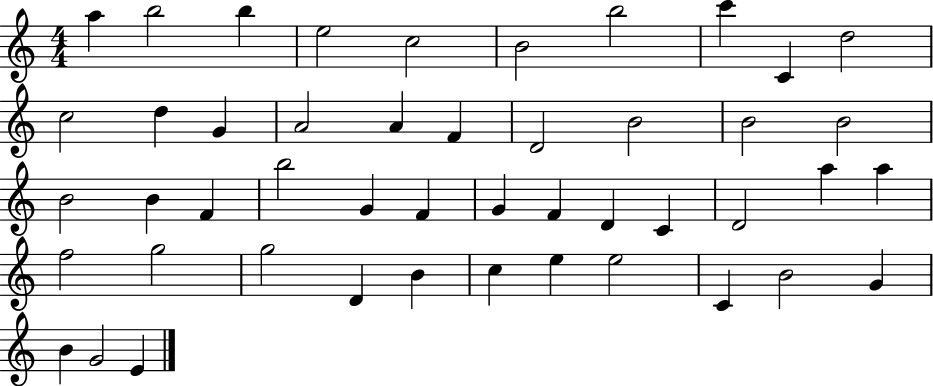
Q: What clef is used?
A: treble